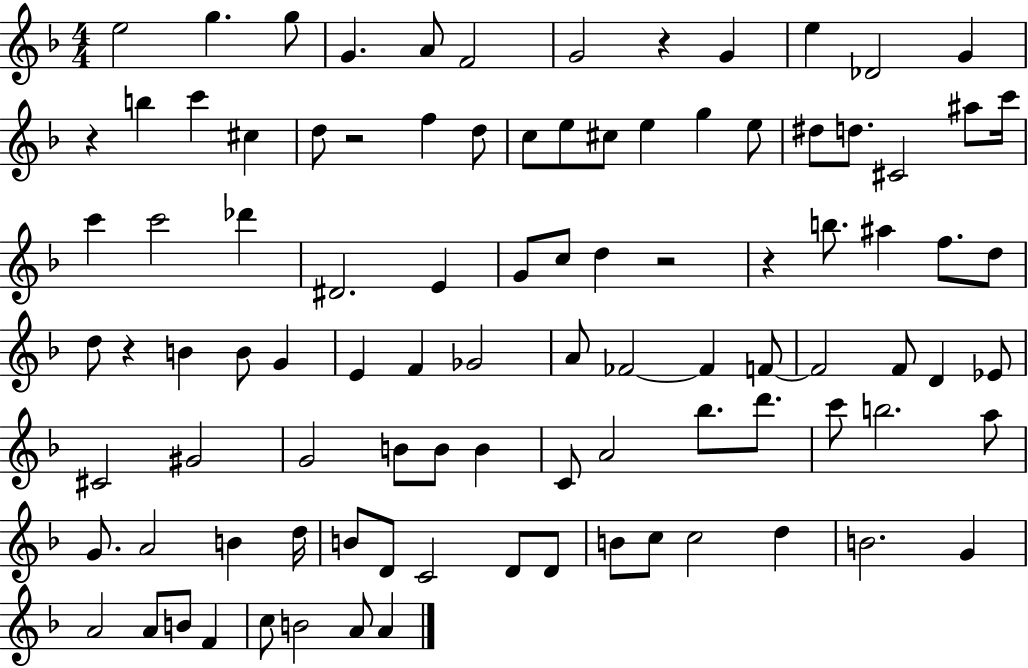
{
  \clef treble
  \numericTimeSignature
  \time 4/4
  \key f \major
  e''2 g''4. g''8 | g'4. a'8 f'2 | g'2 r4 g'4 | e''4 des'2 g'4 | \break r4 b''4 c'''4 cis''4 | d''8 r2 f''4 d''8 | c''8 e''8 cis''8 e''4 g''4 e''8 | dis''8 d''8. cis'2 ais''8 c'''16 | \break c'''4 c'''2 des'''4 | dis'2. e'4 | g'8 c''8 d''4 r2 | r4 b''8. ais''4 f''8. d''8 | \break d''8 r4 b'4 b'8 g'4 | e'4 f'4 ges'2 | a'8 fes'2~ fes'4 f'8~ | f'2 f'8 d'4 ees'8 | \break cis'2 gis'2 | g'2 b'8 b'8 b'4 | c'8 a'2 bes''8. d'''8. | c'''8 b''2. a''8 | \break g'8. a'2 b'4 d''16 | b'8 d'8 c'2 d'8 d'8 | b'8 c''8 c''2 d''4 | b'2. g'4 | \break a'2 a'8 b'8 f'4 | c''8 b'2 a'8 a'4 | \bar "|."
}